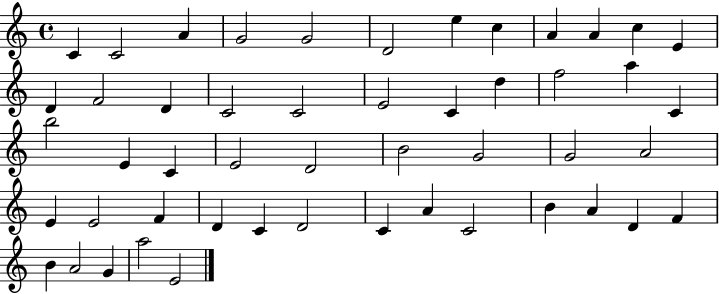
{
  \clef treble
  \time 4/4
  \defaultTimeSignature
  \key c \major
  c'4 c'2 a'4 | g'2 g'2 | d'2 e''4 c''4 | a'4 a'4 c''4 e'4 | \break d'4 f'2 d'4 | c'2 c'2 | e'2 c'4 d''4 | f''2 a''4 c'4 | \break b''2 e'4 c'4 | e'2 d'2 | b'2 g'2 | g'2 a'2 | \break e'4 e'2 f'4 | d'4 c'4 d'2 | c'4 a'4 c'2 | b'4 a'4 d'4 f'4 | \break b'4 a'2 g'4 | a''2 e'2 | \bar "|."
}